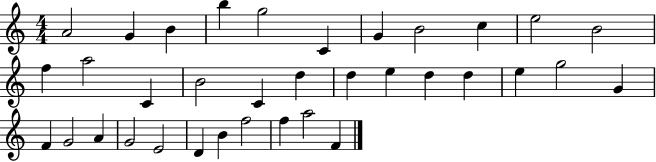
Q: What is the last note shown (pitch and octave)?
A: F4